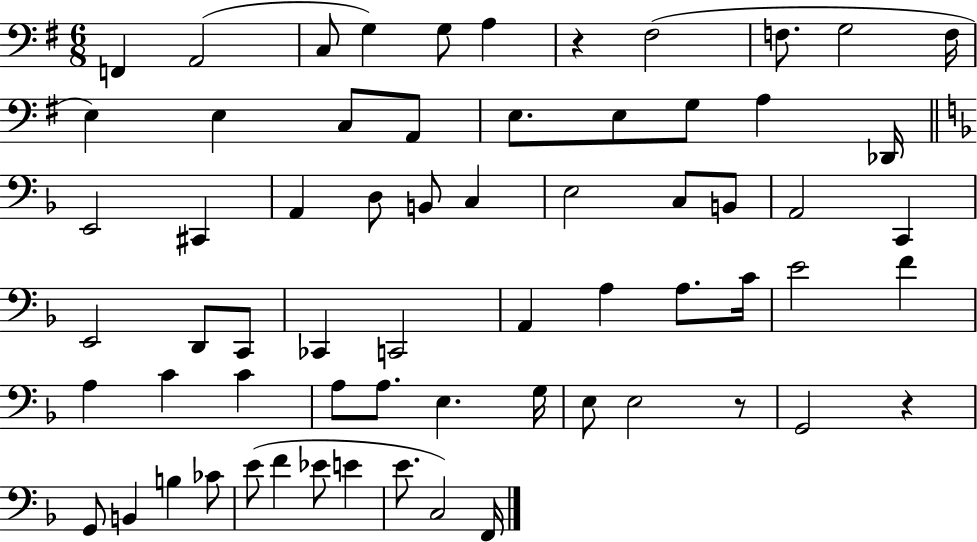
F2/q A2/h C3/e G3/q G3/e A3/q R/q F#3/h F3/e. G3/h F3/s E3/q E3/q C3/e A2/e E3/e. E3/e G3/e A3/q Db2/s E2/h C#2/q A2/q D3/e B2/e C3/q E3/h C3/e B2/e A2/h C2/q E2/h D2/e C2/e Cb2/q C2/h A2/q A3/q A3/e. C4/s E4/h F4/q A3/q C4/q C4/q A3/e A3/e. E3/q. G3/s E3/e E3/h R/e G2/h R/q G2/e B2/q B3/q Cb4/e E4/e F4/q Eb4/e E4/q E4/e. C3/h F2/s